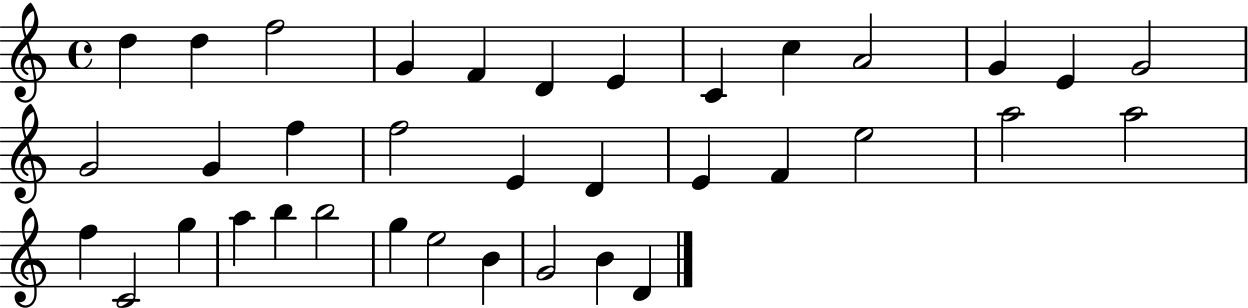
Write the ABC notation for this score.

X:1
T:
M:C
L:1/8
K:C
d2 d2 f4 | G2 F2 D2 E2 | C2 c2 A4 | G2 E2 G4 |
G4 G2 f2 | f4 E2 D2 | E2 F2 e4 | a4 a4 |
f2 C4 g2 | a2 b2 b4 | g2 e4 B2 | G4 B2 D2 |]